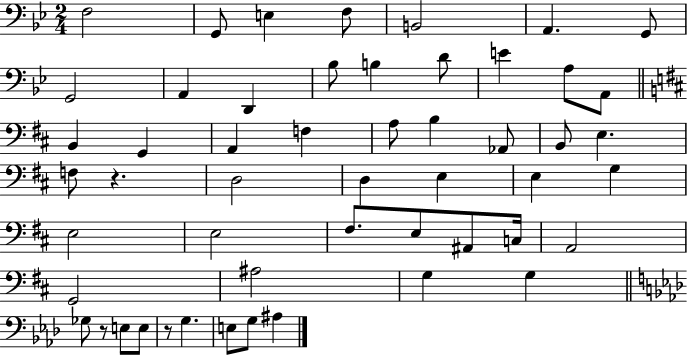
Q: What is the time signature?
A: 2/4